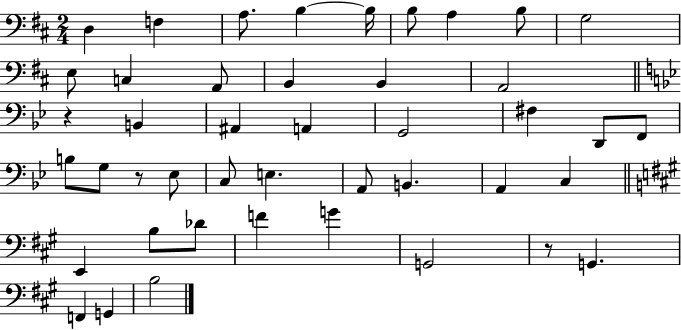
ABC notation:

X:1
T:
M:2/4
L:1/8
K:D clef=bass
D,2 =F,2 | A,3/2 B,2- B,/2 | B, A,2 B, | G,4 |
E, =C,2 A,, | B,,2 B,,2 | A,,4 ||
K:Gm clef=bass
z2 =B,,2 | ^A,,2 =A,,2 | G,,4 | ^F,2 D,, =F,, |
=B, G, z E, | C, =E,3 | A,, =B,,3 | A,,2 C,2 ||
K:A clef=bass
E,,2 B, _D | =F2 =G2 | =G,,4 | z =G,,3 |
=F,,2 =G,,2 | B,4 |]